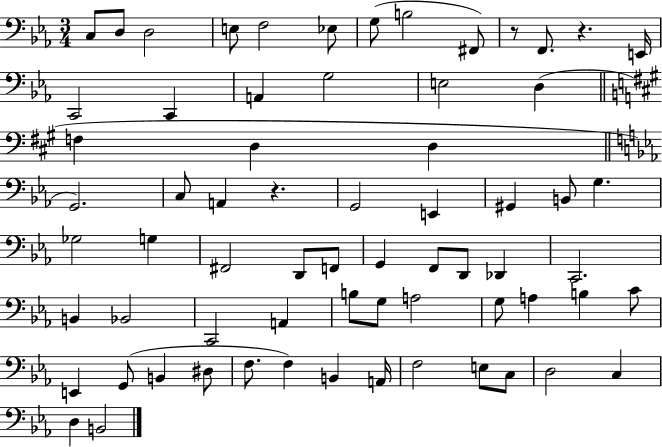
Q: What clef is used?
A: bass